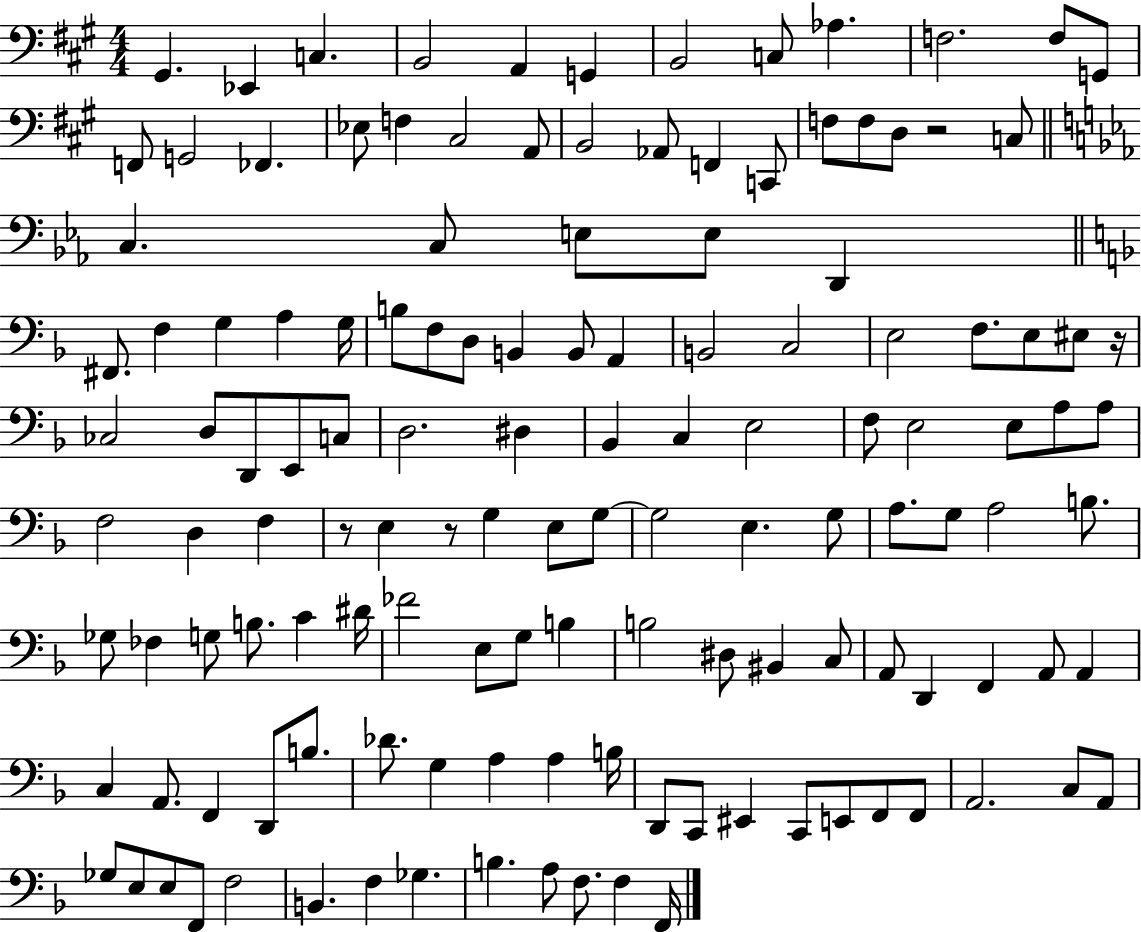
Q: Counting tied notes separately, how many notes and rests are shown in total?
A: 134